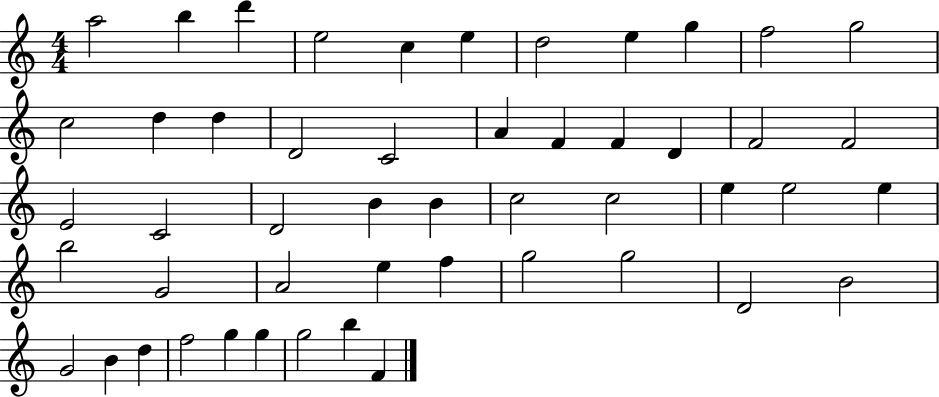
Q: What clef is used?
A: treble